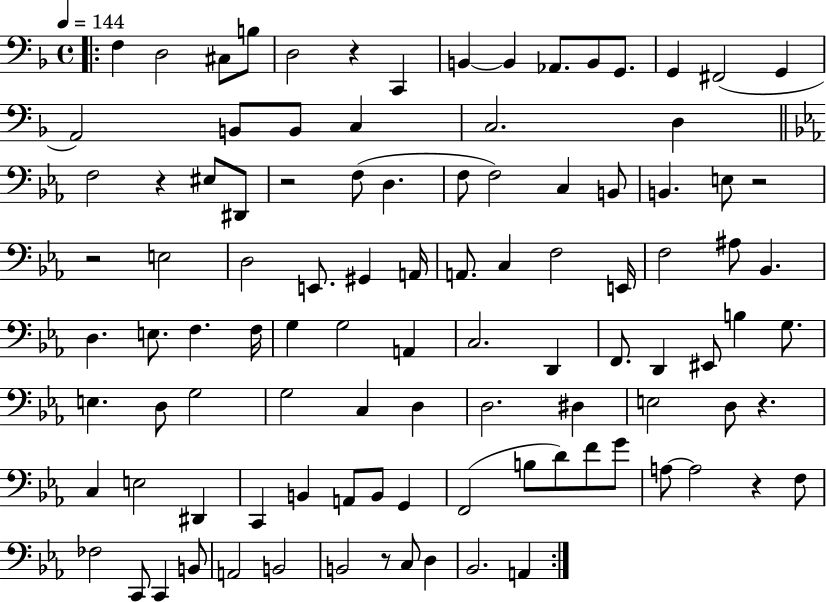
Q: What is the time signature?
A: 4/4